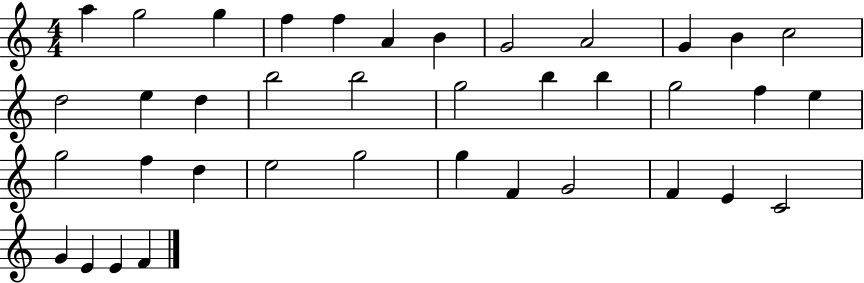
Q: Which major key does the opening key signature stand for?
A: C major